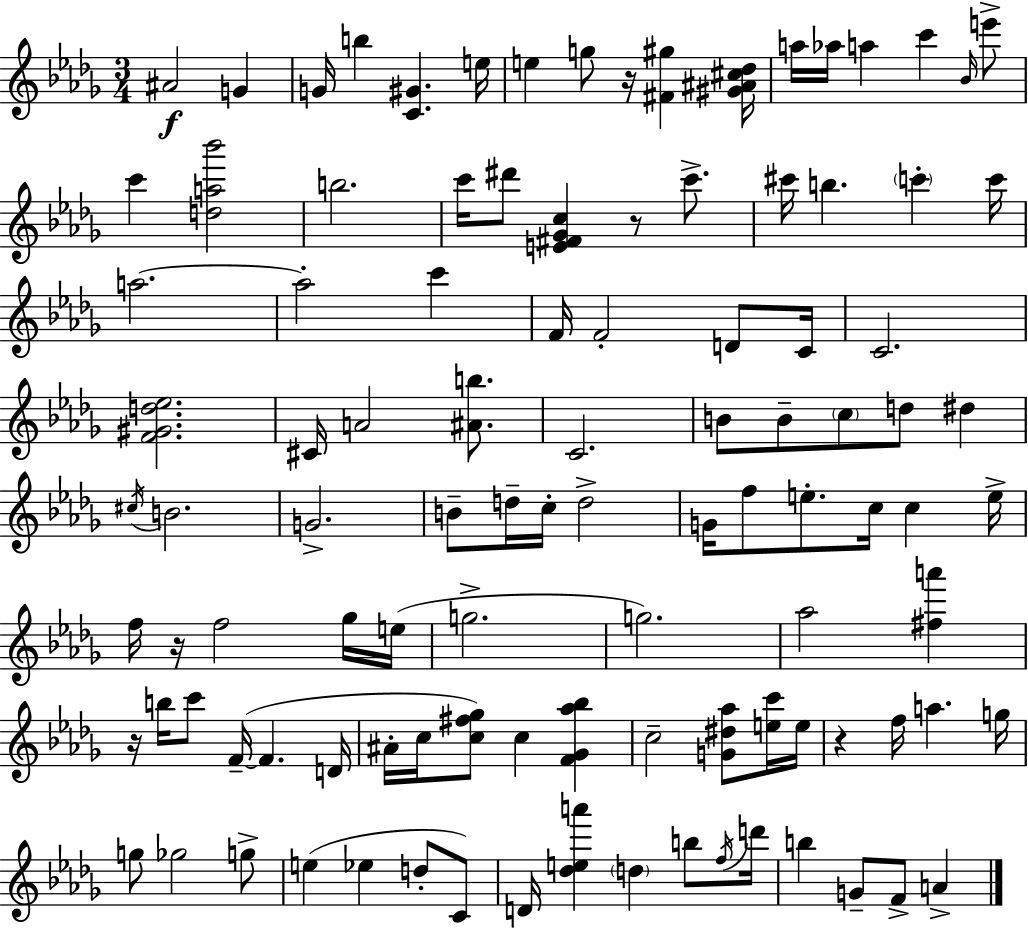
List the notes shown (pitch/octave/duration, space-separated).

A#4/h G4/q G4/s B5/q [C4,G#4]/q. E5/s E5/q G5/e R/s [F#4,G#5]/q [G#4,A#4,C#5,Db5]/s A5/s Ab5/s A5/q C6/q {Bb4/s} E6/e C6/q [D5,A5,Bb6]/h B5/h. C6/s D#6/e [E4,F#4,Gb4,C5]/q R/e C6/e. C#6/s B5/q. C6/q C6/s A5/h. A5/h C6/q F4/s F4/h D4/e C4/s C4/h. [F4,G#4,D5,Eb5]/h. C#4/s A4/h [A#4,B5]/e. C4/h. B4/e B4/e C5/e D5/e D#5/q {C#5/s} B4/h. G4/h. B4/e D5/s C5/s D5/h G4/s F5/e E5/e. C5/s C5/q E5/s F5/s R/s F5/h Gb5/s E5/s G5/h. G5/h. Ab5/h [F#5,A6]/q R/s B5/s C6/e F4/s F4/q. D4/s A#4/s C5/s [C5,F#5,Gb5]/e C5/q [F4,Gb4,Ab5,Bb5]/q C5/h [G4,D#5,Ab5]/e [E5,C6]/s E5/s R/q F5/s A5/q. G5/s G5/e Gb5/h G5/e E5/q Eb5/q D5/e C4/e D4/s [Db5,E5,A6]/q D5/q B5/e {F5/s} D6/s B5/q G4/e F4/e A4/q